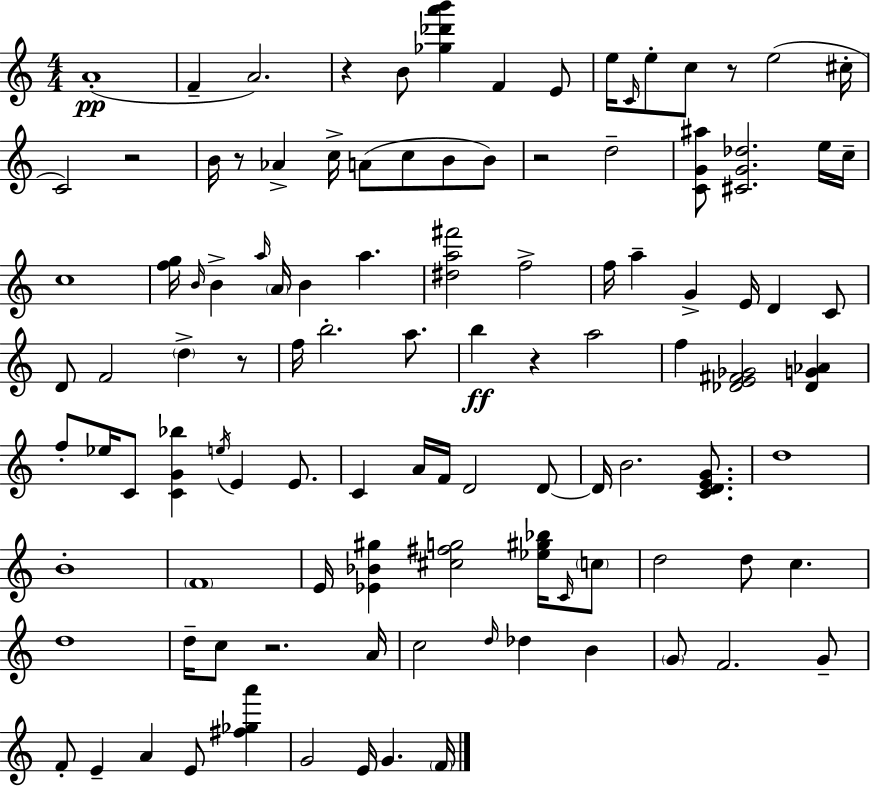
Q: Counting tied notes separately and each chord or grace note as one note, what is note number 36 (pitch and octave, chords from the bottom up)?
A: F5